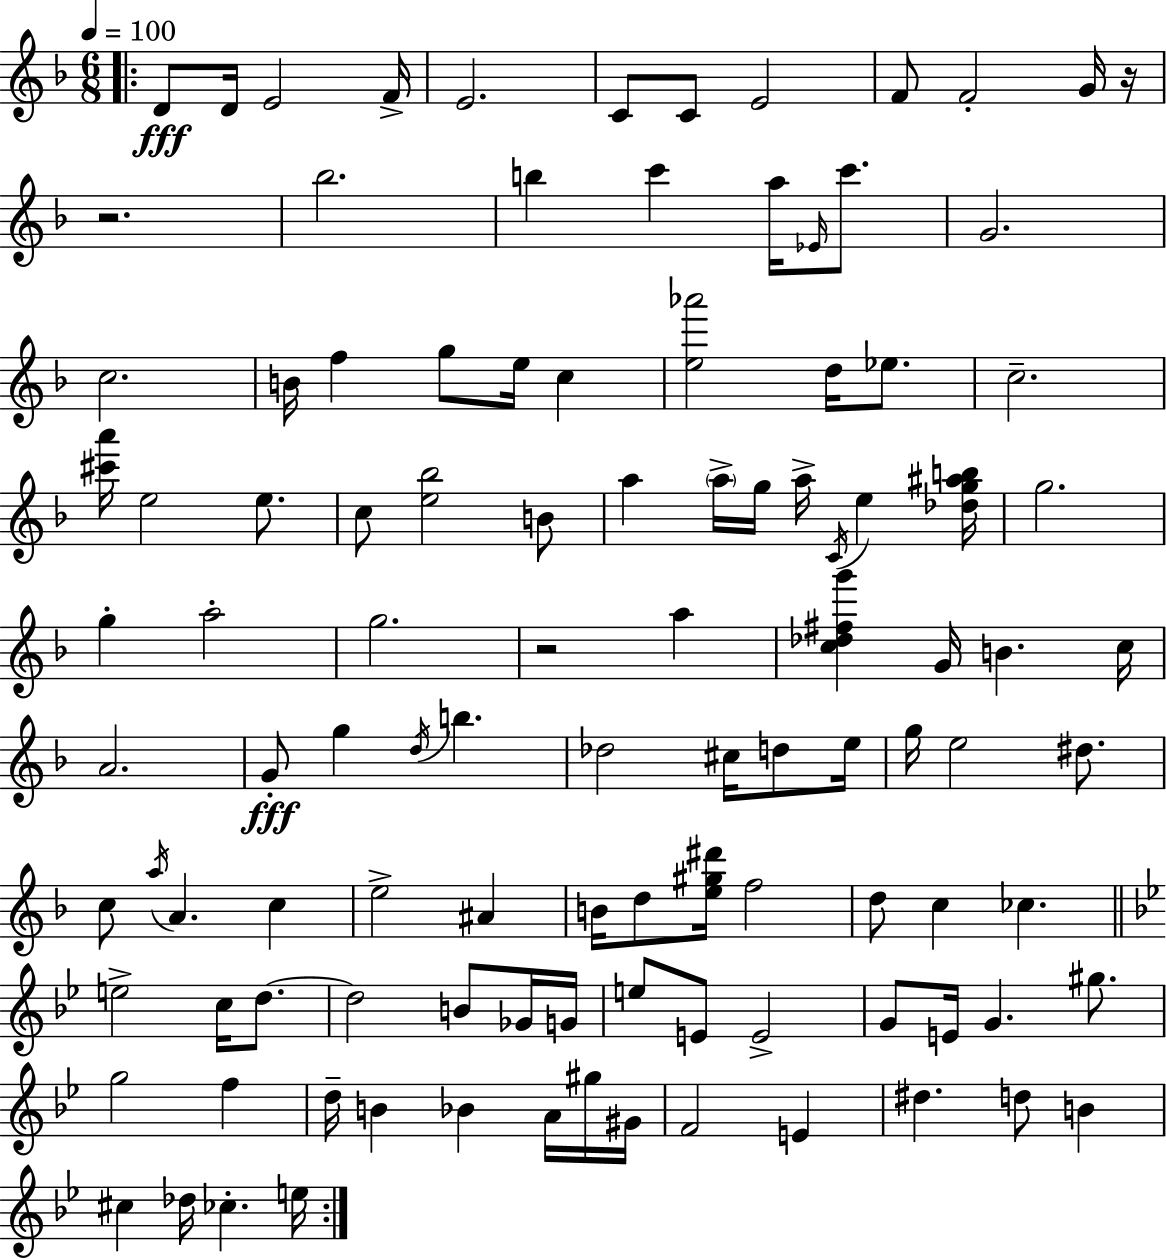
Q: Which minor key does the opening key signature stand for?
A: D minor